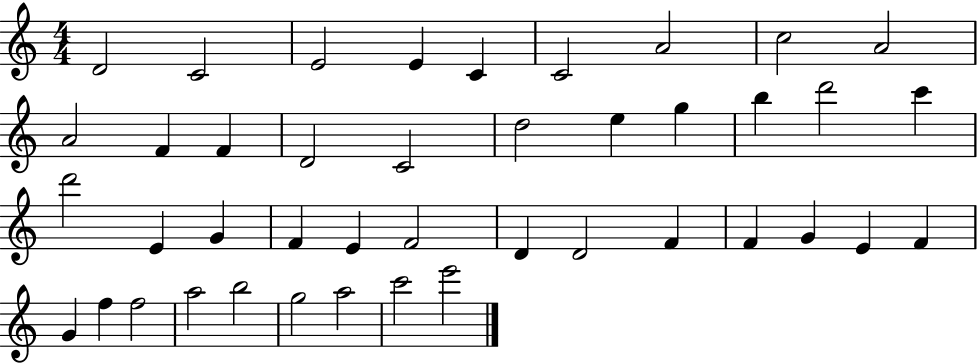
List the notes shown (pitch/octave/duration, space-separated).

D4/h C4/h E4/h E4/q C4/q C4/h A4/h C5/h A4/h A4/h F4/q F4/q D4/h C4/h D5/h E5/q G5/q B5/q D6/h C6/q D6/h E4/q G4/q F4/q E4/q F4/h D4/q D4/h F4/q F4/q G4/q E4/q F4/q G4/q F5/q F5/h A5/h B5/h G5/h A5/h C6/h E6/h